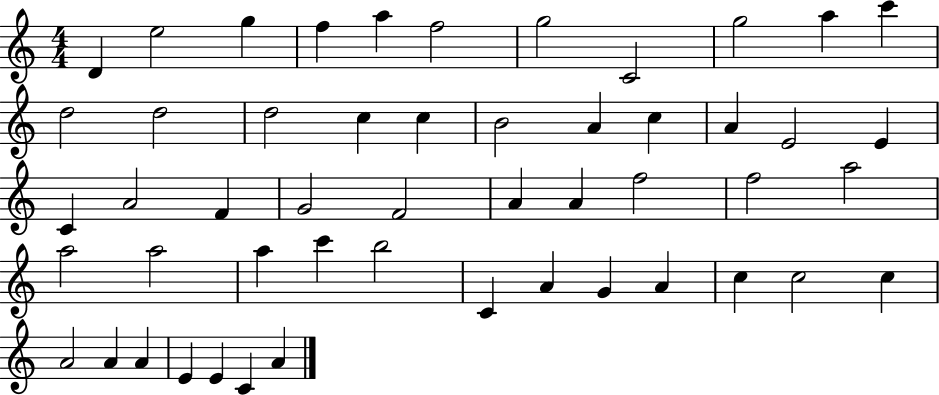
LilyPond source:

{
  \clef treble
  \numericTimeSignature
  \time 4/4
  \key c \major
  d'4 e''2 g''4 | f''4 a''4 f''2 | g''2 c'2 | g''2 a''4 c'''4 | \break d''2 d''2 | d''2 c''4 c''4 | b'2 a'4 c''4 | a'4 e'2 e'4 | \break c'4 a'2 f'4 | g'2 f'2 | a'4 a'4 f''2 | f''2 a''2 | \break a''2 a''2 | a''4 c'''4 b''2 | c'4 a'4 g'4 a'4 | c''4 c''2 c''4 | \break a'2 a'4 a'4 | e'4 e'4 c'4 a'4 | \bar "|."
}